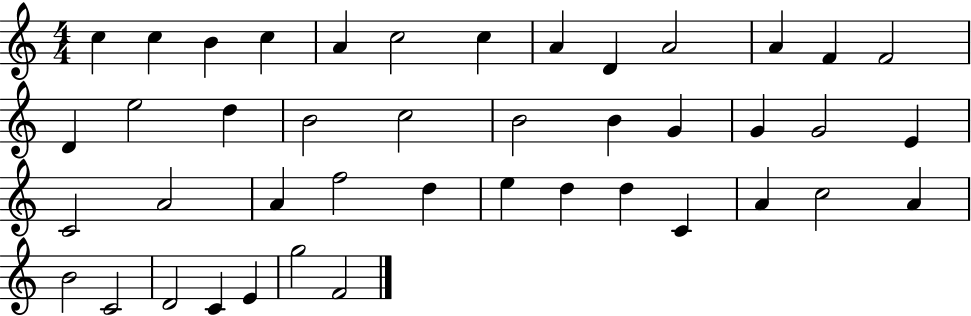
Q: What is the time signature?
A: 4/4